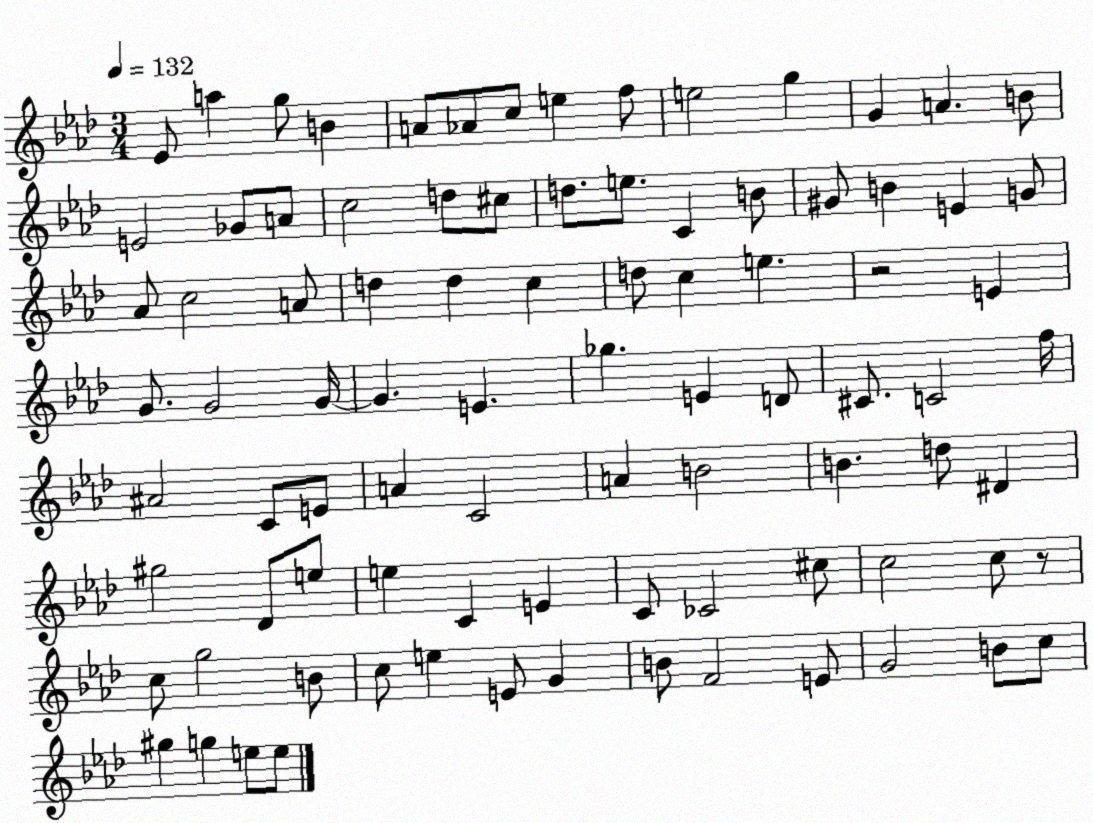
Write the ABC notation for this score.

X:1
T:
M:3/4
L:1/8
Q:1/4=132
K:Ab
E =a2 g =B2 | =A _A c =e2 f | =e4 g2 | G2 =A3 =B |
=E4 _G =A | c4 =d ^c | =d3/2 =e3/2 C2 =B | ^G =B2 =E2 =G |
A c4 =A | =d2 =d2 c2 | =d c2 =e3 | z4 =E2 |
G3/2 G4 G/2- | G3 =E3 | _g3 =E2 =D | ^C3/2 =C4 f/2 |
^A4 C =E | =A2 C4 | =A2 =B4 | =B3 =d ^D2 |
^g4 D =e | =e2 C2 =E2 | C _C4 ^c | c4 c z |
c g4 =B | c =e2 =E G2 | =B F4 =E | G4 =B c |
^g2 =g2 =e =e |]